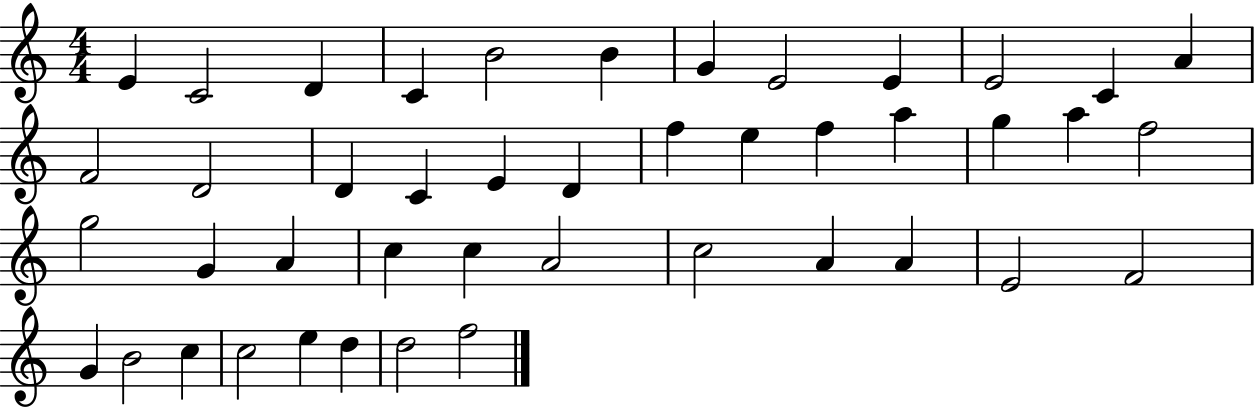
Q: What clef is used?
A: treble